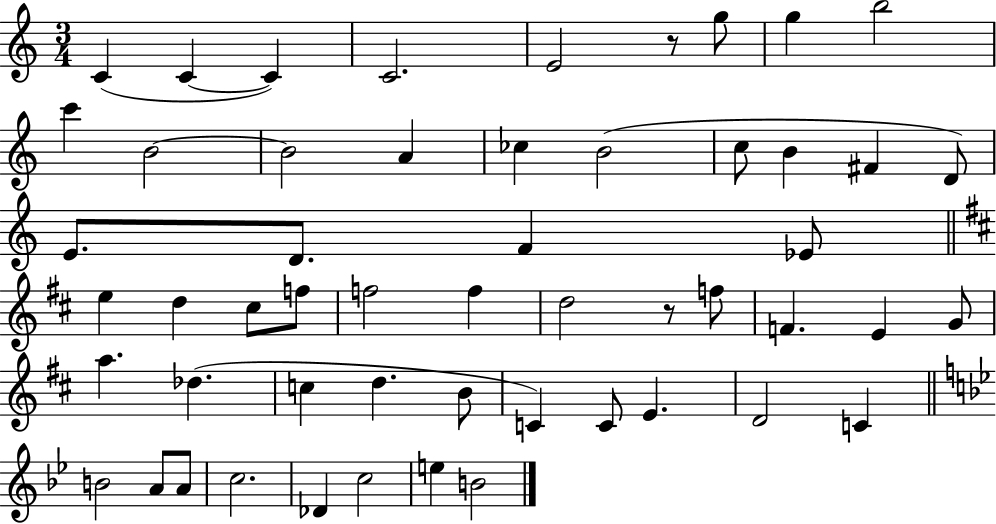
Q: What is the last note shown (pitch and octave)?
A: B4